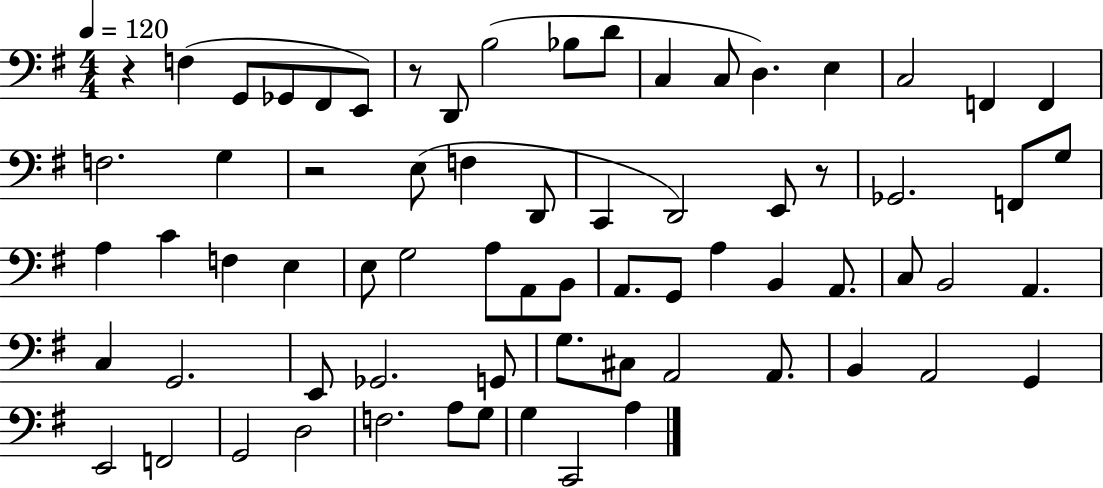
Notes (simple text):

R/q F3/q G2/e Gb2/e F#2/e E2/e R/e D2/e B3/h Bb3/e D4/e C3/q C3/e D3/q. E3/q C3/h F2/q F2/q F3/h. G3/q R/h E3/e F3/q D2/e C2/q D2/h E2/e R/e Gb2/h. F2/e G3/e A3/q C4/q F3/q E3/q E3/e G3/h A3/e A2/e B2/e A2/e. G2/e A3/q B2/q A2/e. C3/e B2/h A2/q. C3/q G2/h. E2/e Gb2/h. G2/e G3/e. C#3/e A2/h A2/e. B2/q A2/h G2/q E2/h F2/h G2/h D3/h F3/h. A3/e G3/e G3/q C2/h A3/q